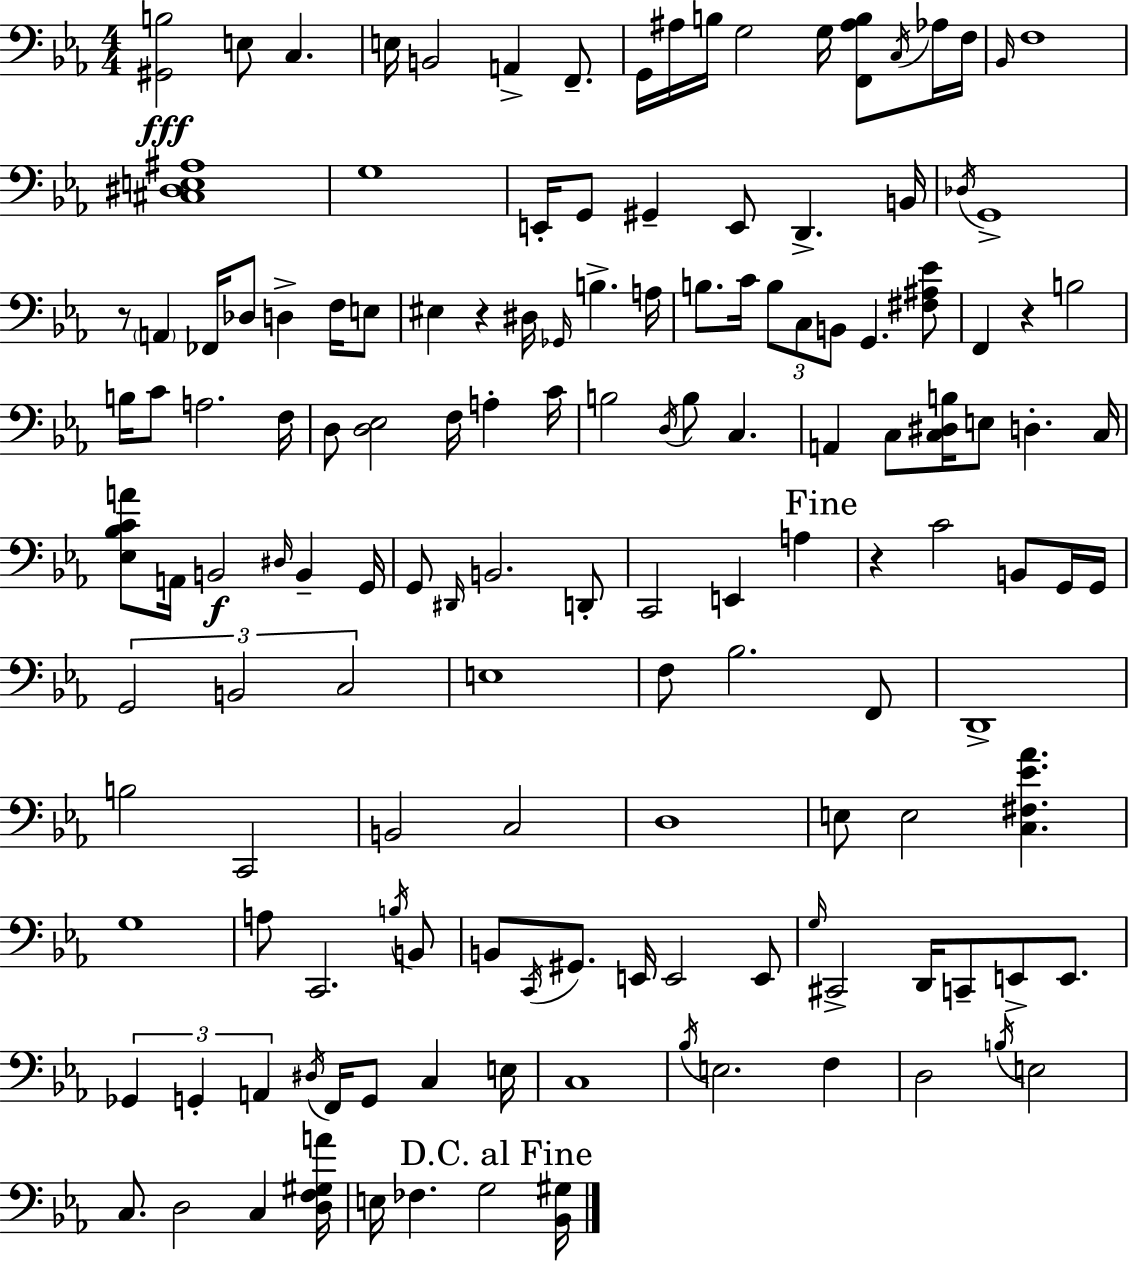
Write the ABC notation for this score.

X:1
T:
M:4/4
L:1/8
K:Cm clef=bass
!fff![^G,,=B,]4 =E, C,3 | =E,/2 =B,,4 !accent!=A,,2 !tenuto!F,,3/2 | G,,/2 ^A,/2 =B,/2 G,4 G,/2 [F,,^A,=B,] {/C,/2} _A,/2 F,/2 | {B,,/2} F,8 |
[^C,^D,=E,^A,]8 | G,8 | .=E,,/2 G,, !tenuto!^G,,2 =E,, !accent!D,,3 =B,,/2 | {/_D,/2} !accent!G,,8 |
z =A,,2 _F,,/2 _D, !accent!=D,2 =F,/2 =E, | ^E,2 z2 ^D,/2 {_G,,/2} !accent!=B,3 =A,/2 | =B,3/2 C/2 (3=B, C, =B,, G,,3 [^F,^A,E] | F,,2 z2 =B,4 |
=B,/2 C =A,6 F,/2 | D, [D,E,]4 F,/2 .=A,2 C/2 | =B,4 {/D,/2} =B, C,3 | =A,,2 C, [C,^D,=B,]/2 =E, .=D,3 C,/2 |
[E,B,C=A] =A,,/2 !f!=B,,4 {^D,/2} !tenuto!=B,,2 G,,/2 | G,, {^D,,/2} =B,,6 .=D,, | C,,4 =E,,2 =A,2 "^Fine"| z2 C4 =B,, G,,/2 G,,/2 |
(3G,,4 =B,,4 C,4 | =E,8 | F, B,6 F,, | !accent!D,,8 |
=B,4 C,,4 | =B,,4 C,4 | D,8 | =E, =E,4 [C,^F,_EA]3 |
G,8 | =A, C,,6 {/=B,/2} =B,, | =B,, {/C,,/2} ^G,,3/2 =E,,/2 =E,,4 =E,, | {G,/2} !accent!^C,,4 D,,/2 !tenuto!=C,, !accent!=E,, =E,,3/2 |
(3_G,,2 .=G,,2 =A,,2 {/^D,/2} F,,/2 =G,, C,2 =E,/2 | C,8 | {/B,/2} =E,6 F,2 | D,4 {/=B,/2} =E,4 |
C,3/2 D,4 C,2 [D,F,^G,=A]/2 | =E,/2 _F,3 G,4 [B,,^G,]/2 "^D.C. al Fine"|]